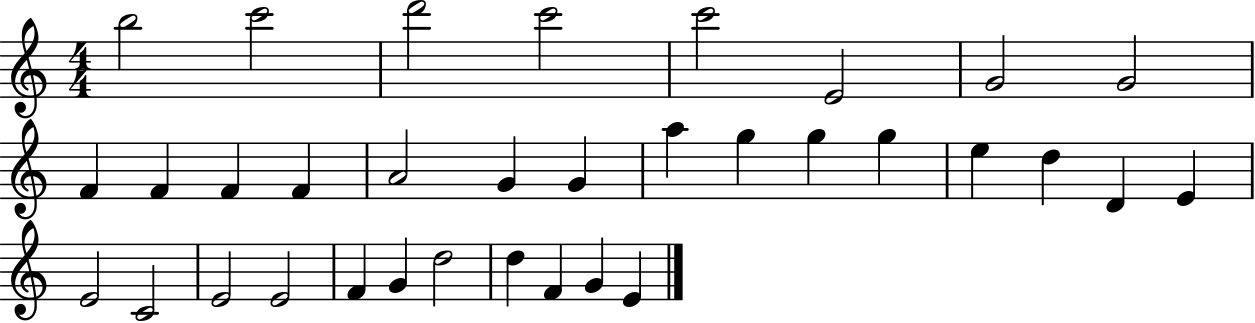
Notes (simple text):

B5/h C6/h D6/h C6/h C6/h E4/h G4/h G4/h F4/q F4/q F4/q F4/q A4/h G4/q G4/q A5/q G5/q G5/q G5/q E5/q D5/q D4/q E4/q E4/h C4/h E4/h E4/h F4/q G4/q D5/h D5/q F4/q G4/q E4/q